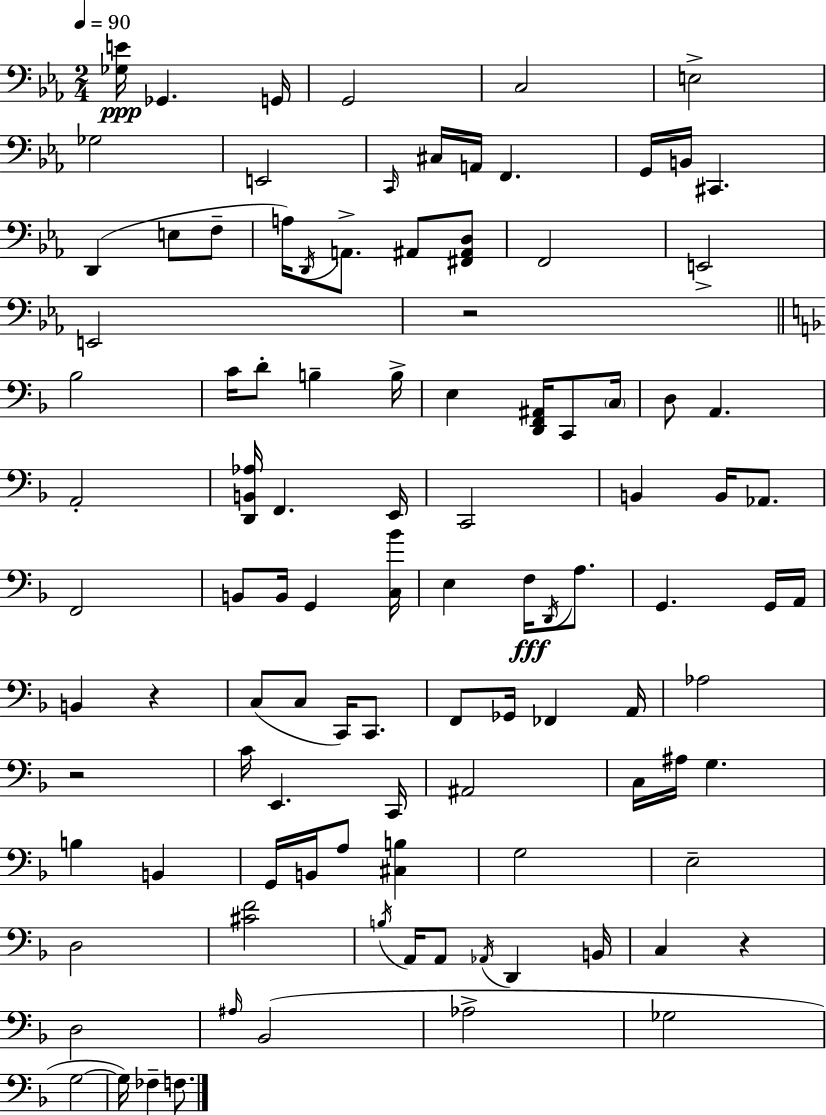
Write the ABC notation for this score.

X:1
T:
M:2/4
L:1/8
Q:1/4=90
K:Cm clef=bass
!ppp![_G,=E]/2 _G,,3 =G,,/2 | G,,4 | C,4 | !accent!=E,4 |
_G,4 | =E,,4 | {C,,/2} ^C,/2 =A,,/2 F,,3 | G,,/2 =B,,/2 ^C,,3 |
(D,,2 =E, !tenuto!F, | =A,/2) {/D,,/2} !accent!=A,,3/2 ^A,, [^F,,^A,,D,] | F,,4 | !accent!=E,,4 |
=E,,4 | z4 ||
K:Dm clef=bass
B,4 | C/2 .D !tenuto!=B,2 !accent!=B,/2 | E,2 [D,,F,,^A,,]/2 C,, C,/2 | D, A,,3 |
.A,,4 | [D,,=B,,_A,]/2 F,,3 E,,/2 | C,,4 | =B,,2 =B,,/2 _A,,3/2 |
F,,4 | =B,, =B,,/2 G,,2 [C,_B]/2 | E,2 !fff!F,/2 {/D,,/2} A,3/2 | G,,3 G,,/2 A,,/2 |
=B,,2 z2 | (C, C, C,,/2) C,,3/2 | F,, _G,,/2 _F,,2 A,,/2 | _A,4 |
z4 | C/2 E,,3 C,,/2 | ^A,,4 | C,/2 ^A,/2 G,3 |
=B,2 =B,,2 | G,,/2 =B,,/2 A, [^C,=B,]2 | G,4 | !tenuto!E,4 |
D,4 | [^CF]4 | {/=B,/2} A,,/2 A,, {/_A,,/2} D,,2 =B,,/2 | C,2 z2 |
D,4 | {^A,/2} (B,,4 | !accent!_A,4 | _G,4 |
G,4- | G,/2) !tenuto!_F,2 =F,3/2 |]